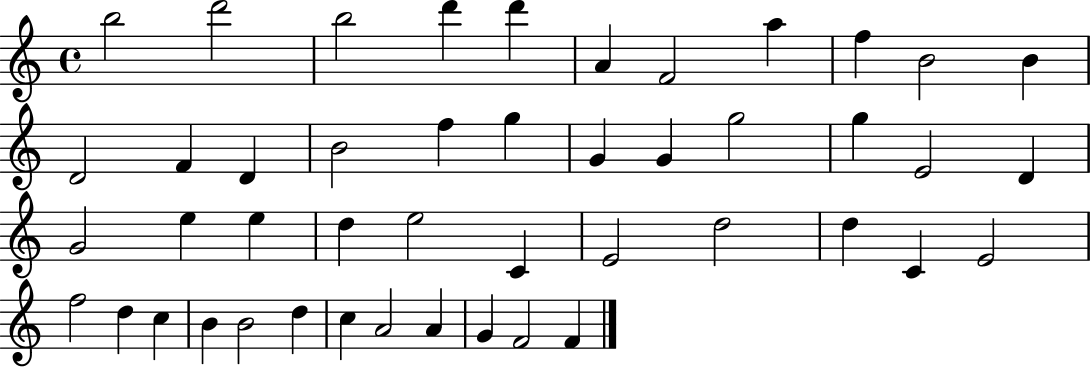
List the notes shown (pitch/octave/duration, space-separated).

B5/h D6/h B5/h D6/q D6/q A4/q F4/h A5/q F5/q B4/h B4/q D4/h F4/q D4/q B4/h F5/q G5/q G4/q G4/q G5/h G5/q E4/h D4/q G4/h E5/q E5/q D5/q E5/h C4/q E4/h D5/h D5/q C4/q E4/h F5/h D5/q C5/q B4/q B4/h D5/q C5/q A4/h A4/q G4/q F4/h F4/q